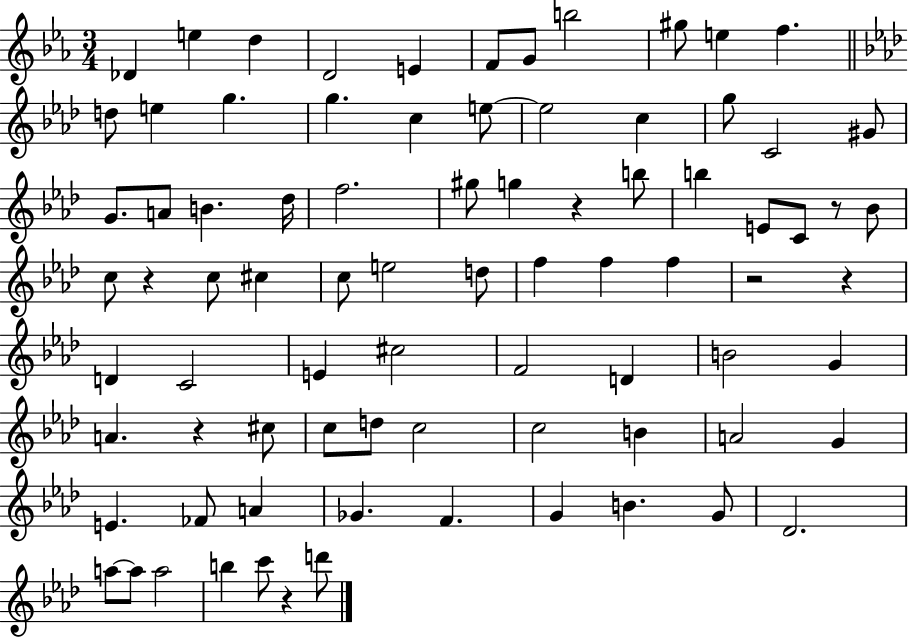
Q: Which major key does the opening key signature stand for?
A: Eb major